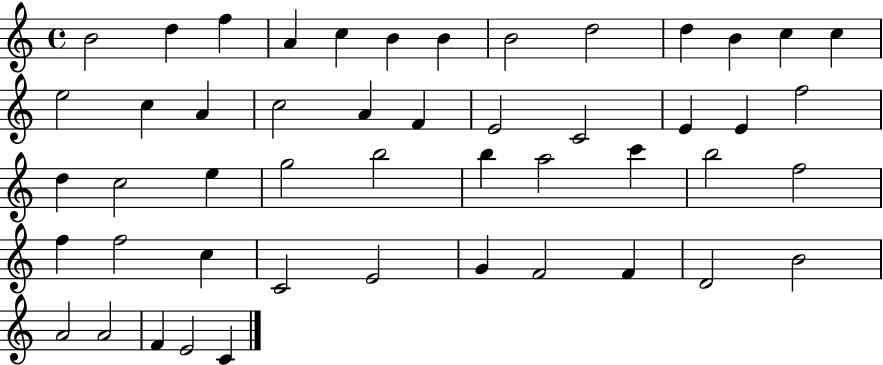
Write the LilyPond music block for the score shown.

{
  \clef treble
  \time 4/4
  \defaultTimeSignature
  \key c \major
  b'2 d''4 f''4 | a'4 c''4 b'4 b'4 | b'2 d''2 | d''4 b'4 c''4 c''4 | \break e''2 c''4 a'4 | c''2 a'4 f'4 | e'2 c'2 | e'4 e'4 f''2 | \break d''4 c''2 e''4 | g''2 b''2 | b''4 a''2 c'''4 | b''2 f''2 | \break f''4 f''2 c''4 | c'2 e'2 | g'4 f'2 f'4 | d'2 b'2 | \break a'2 a'2 | f'4 e'2 c'4 | \bar "|."
}